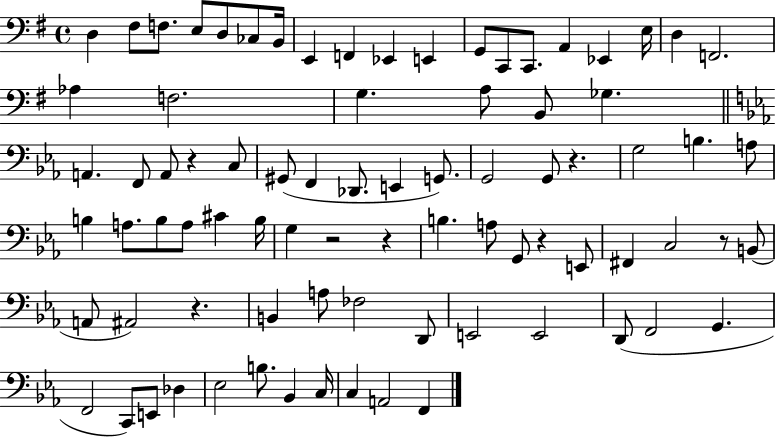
X:1
T:
M:C
L:1/8
K:G clef=bass
D,2 F, =F,3/2 E, D, _C, B,,/2 | E,,2 =F,,2 _E,,2 =E,,2 | G,, C,, C,,3/2 A,,2 _E,,2 =E,/2 | D,2 =F,,6 |
_A,2 =F,6 | G,3 A, B,, _G,3 ||
K:Eb clef=bass
=A,,3 F,, =A,, z2 C, | (^G,, F,,2 _D,,3/2 =E,,2 =G,,3/2) | G,,4 G,, z3 | G,4 =B,3 =A, |
=B,2 =A,3/2 =B, =A, ^C2 =B,/2 | G,2 z4 z2 | =B,3 =A, G,, z2 =E,, | ^F,,2 C,4 z (=B,, |
=A,, ^A,,4) z3 | =B,,2 =A, _F,4 D,, | =E,,4 =E,,4 | (D,, F,,4 G,,3 |
F,,4 C,,) =E,, _D,2 | E,4 =B,3/2 _B,,2 C,/2 | C,2 =A,,4 F,,2 |]